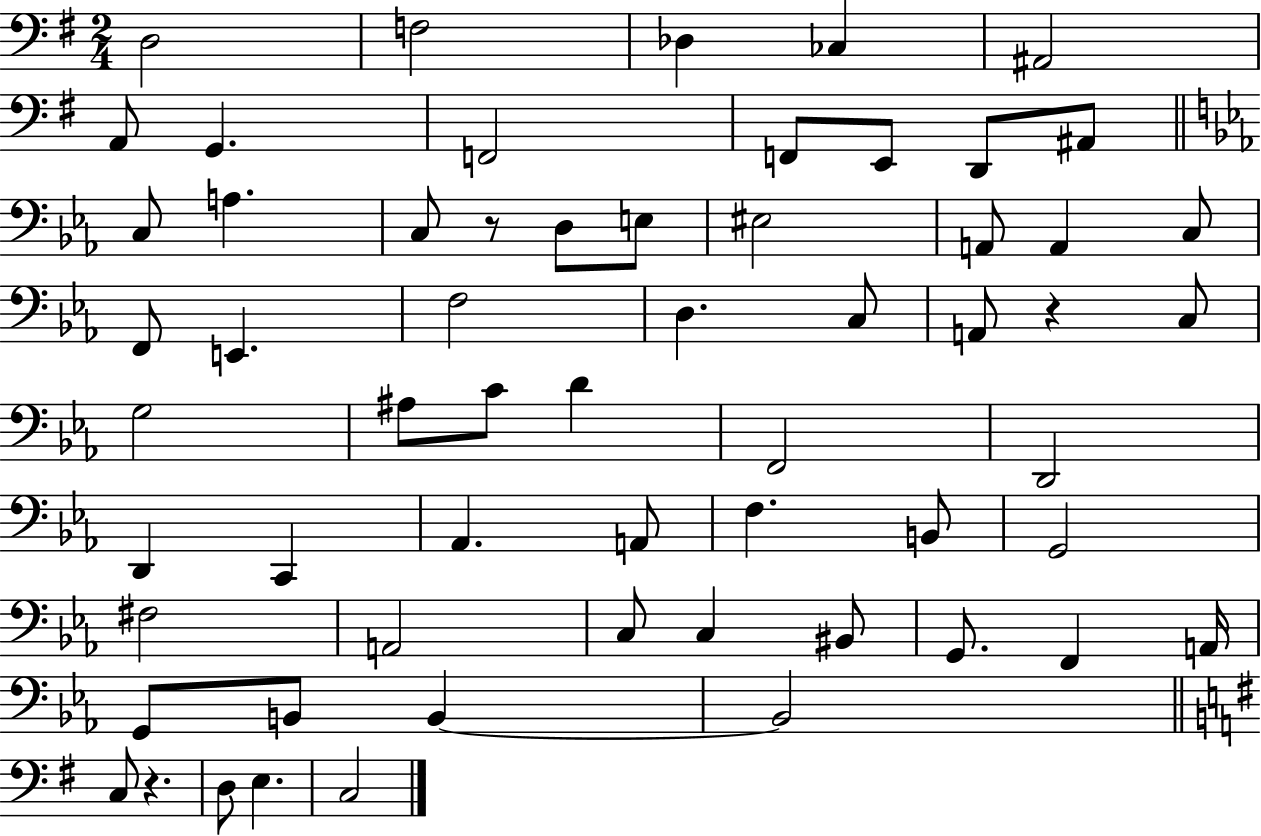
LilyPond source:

{
  \clef bass
  \numericTimeSignature
  \time 2/4
  \key g \major
  d2 | f2 | des4 ces4 | ais,2 | \break a,8 g,4. | f,2 | f,8 e,8 d,8 ais,8 | \bar "||" \break \key ees \major c8 a4. | c8 r8 d8 e8 | eis2 | a,8 a,4 c8 | \break f,8 e,4. | f2 | d4. c8 | a,8 r4 c8 | \break g2 | ais8 c'8 d'4 | f,2 | d,2 | \break d,4 c,4 | aes,4. a,8 | f4. b,8 | g,2 | \break fis2 | a,2 | c8 c4 bis,8 | g,8. f,4 a,16 | \break g,8 b,8 b,4~ | b,2 | \bar "||" \break \key g \major c8 r4. | d8 e4. | c2 | \bar "|."
}